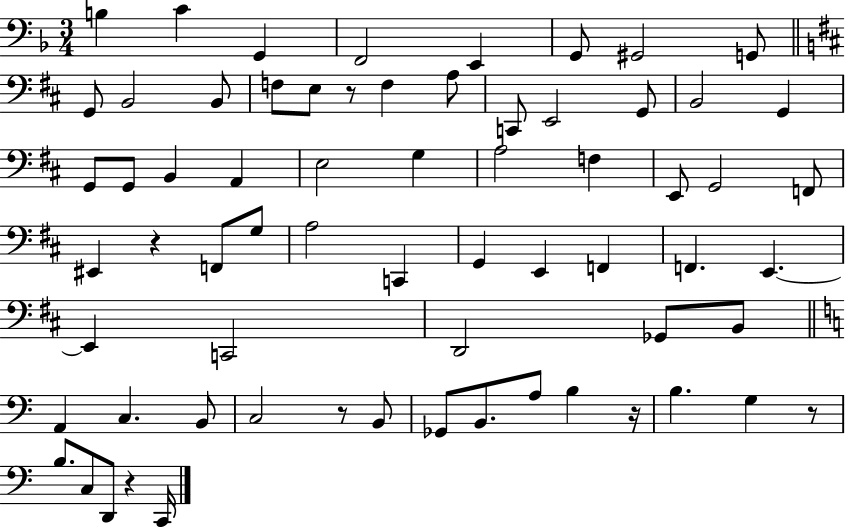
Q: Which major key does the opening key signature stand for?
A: F major